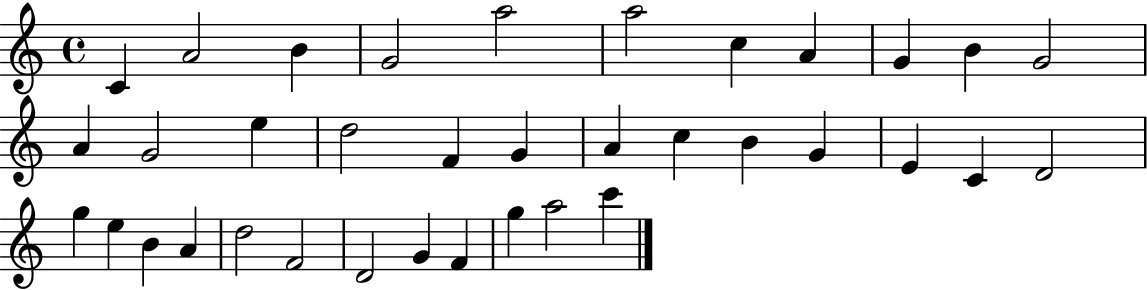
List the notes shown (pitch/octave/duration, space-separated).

C4/q A4/h B4/q G4/h A5/h A5/h C5/q A4/q G4/q B4/q G4/h A4/q G4/h E5/q D5/h F4/q G4/q A4/q C5/q B4/q G4/q E4/q C4/q D4/h G5/q E5/q B4/q A4/q D5/h F4/h D4/h G4/q F4/q G5/q A5/h C6/q